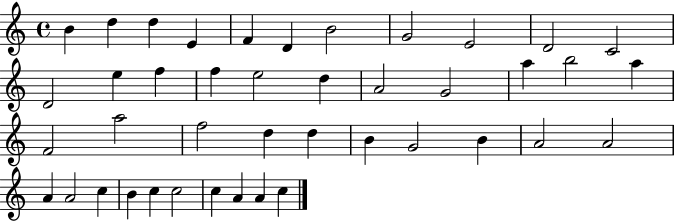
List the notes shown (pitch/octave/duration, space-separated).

B4/q D5/q D5/q E4/q F4/q D4/q B4/h G4/h E4/h D4/h C4/h D4/h E5/q F5/q F5/q E5/h D5/q A4/h G4/h A5/q B5/h A5/q F4/h A5/h F5/h D5/q D5/q B4/q G4/h B4/q A4/h A4/h A4/q A4/h C5/q B4/q C5/q C5/h C5/q A4/q A4/q C5/q